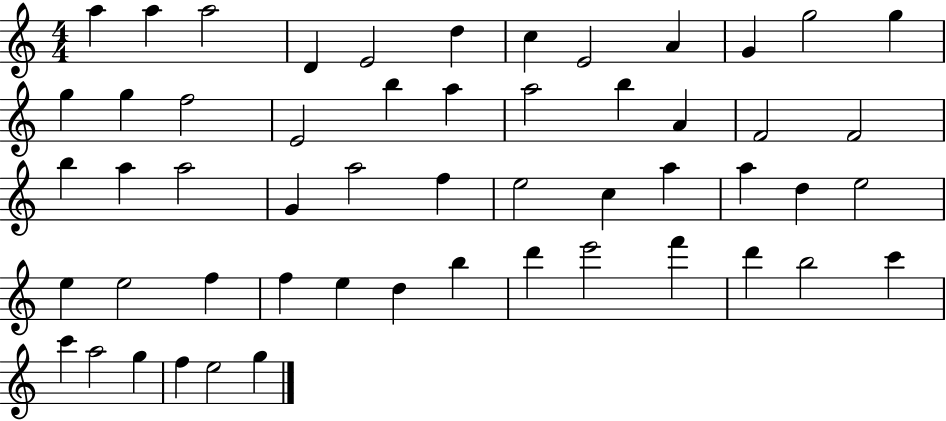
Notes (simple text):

A5/q A5/q A5/h D4/q E4/h D5/q C5/q E4/h A4/q G4/q G5/h G5/q G5/q G5/q F5/h E4/h B5/q A5/q A5/h B5/q A4/q F4/h F4/h B5/q A5/q A5/h G4/q A5/h F5/q E5/h C5/q A5/q A5/q D5/q E5/h E5/q E5/h F5/q F5/q E5/q D5/q B5/q D6/q E6/h F6/q D6/q B5/h C6/q C6/q A5/h G5/q F5/q E5/h G5/q